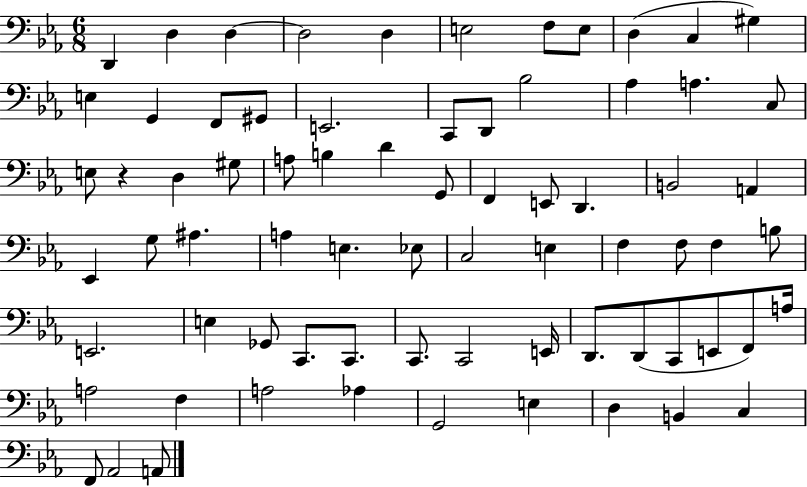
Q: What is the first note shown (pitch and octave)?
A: D2